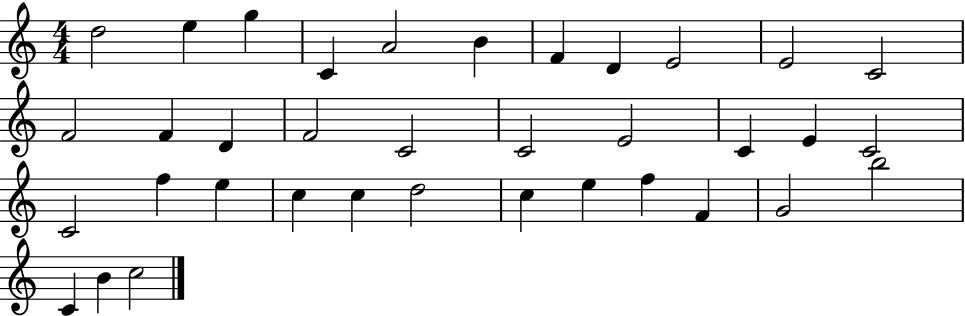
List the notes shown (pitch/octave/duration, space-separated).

D5/h E5/q G5/q C4/q A4/h B4/q F4/q D4/q E4/h E4/h C4/h F4/h F4/q D4/q F4/h C4/h C4/h E4/h C4/q E4/q C4/h C4/h F5/q E5/q C5/q C5/q D5/h C5/q E5/q F5/q F4/q G4/h B5/h C4/q B4/q C5/h